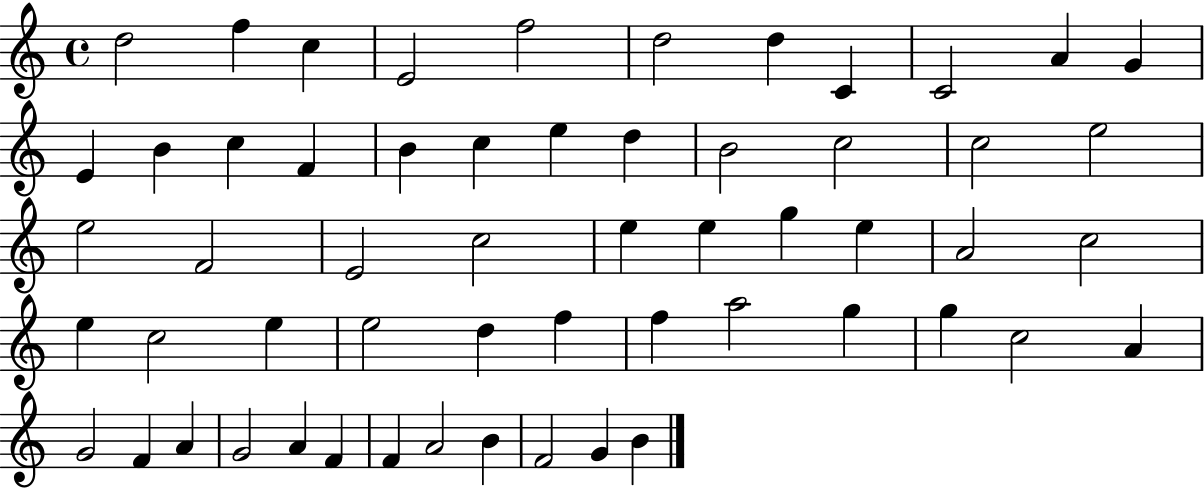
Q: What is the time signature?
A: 4/4